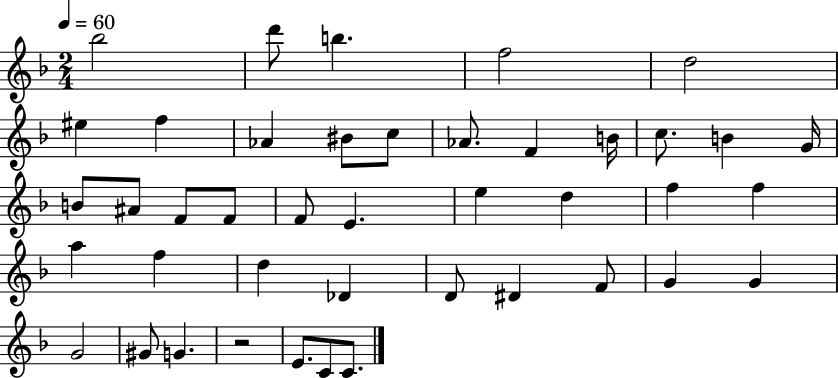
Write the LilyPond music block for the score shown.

{
  \clef treble
  \numericTimeSignature
  \time 2/4
  \key f \major
  \tempo 4 = 60
  bes''2 | d'''8 b''4. | f''2 | d''2 | \break eis''4 f''4 | aes'4 bis'8 c''8 | aes'8. f'4 b'16 | c''8. b'4 g'16 | \break b'8 ais'8 f'8 f'8 | f'8 e'4. | e''4 d''4 | f''4 f''4 | \break a''4 f''4 | d''4 des'4 | d'8 dis'4 f'8 | g'4 g'4 | \break g'2 | gis'8 g'4. | r2 | e'8. c'8 c'8. | \break \bar "|."
}